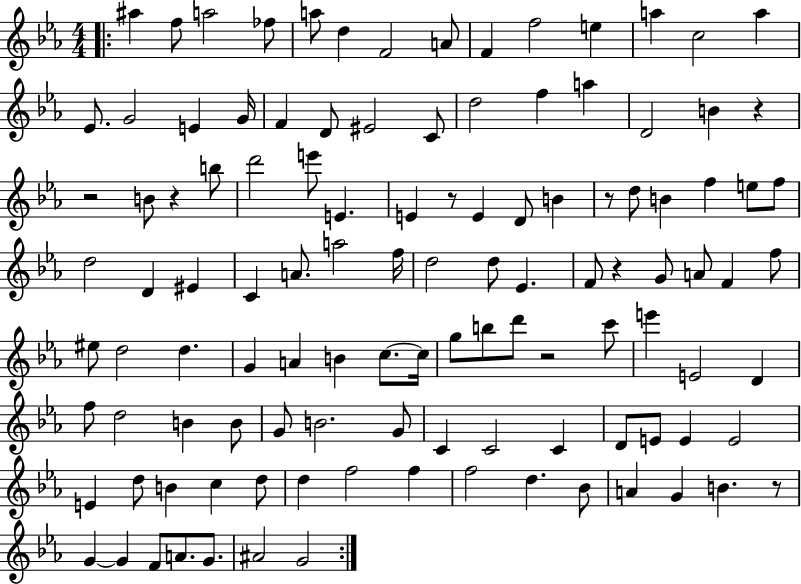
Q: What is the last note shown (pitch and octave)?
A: G4